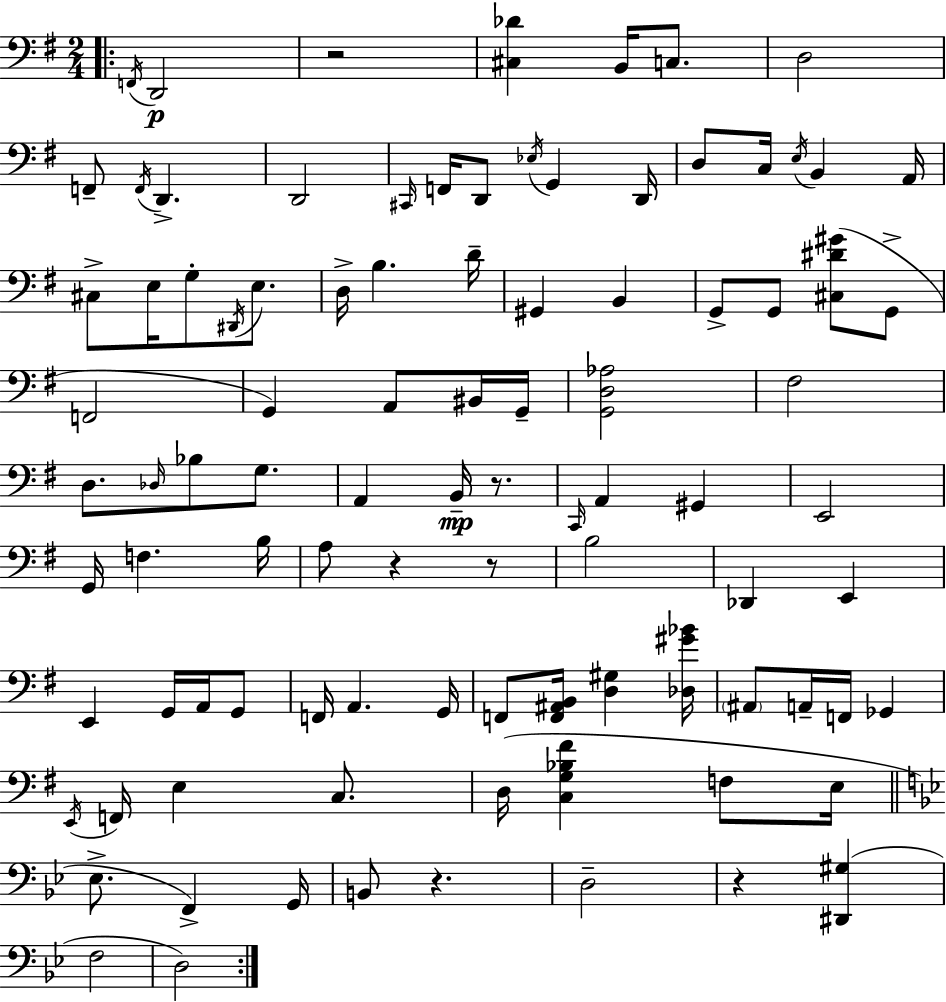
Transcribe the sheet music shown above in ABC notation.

X:1
T:
M:2/4
L:1/8
K:Em clef=bass
|: {/=F,,/2} !p!D,,4 | z4 | [^C,_D]2 B,,/2 =C,3/2 | D,4 |
!tenuto!=F,, {/=F,,/2} !accent!D,,3 | D,,4 | {^C,,/2} =F,,/2 D,, {/_E,/2} G,,2 D,,/2 | D, C,/2 {/E,/2} B,,2 A,,/2 |
!accent!^C, E,/2 .G, {/^D,,/2} E,3/2 | !accent!D,/2 B,3 !tenuto!D/2 | ^G,,2 B,,2 | !accent!G,, G,, ([^C,^D^G] !accent!=G,, |
=F,,4 | G,,2) A,, ^B,,/2 !tenuto!G,,/2 | [G,,D,_A,]4 | F,4 |
D,3/2 {_D,/2} _B, G,3/2 | A,,2 !mp!!tenuto!B,,/2 z3/2 | {C,,/2} A,,2 ^G,,2 | E,,4 |
G,,/2 =F,3 B,/2 | A, z2 z | B,4 | _D,,2 E,,2 |
E,,2 G,,/2 A,,/2 G,, | =F,,/2 A,,3 G,,/2 | =F,, [=F,,^A,,B,,]/2 [D,^G,]2 [_D,^G_B]/2 | ^A,, !tenuto!=A,,/2 =F,,/2 _G,,2 |
{/E,,/2} =F,,/2 E,2 C,3/2 | (D,/2 [C,G,_B,F]2 =F, E,/2 ||
K:Bb clef=bass
!accent!E,3/2 !accent!F,,2) G,,/2 | =B,, z3 | !tenuto!D,4 | z2 ([^D,,^G,]2 |
F,4 | D,4) :|